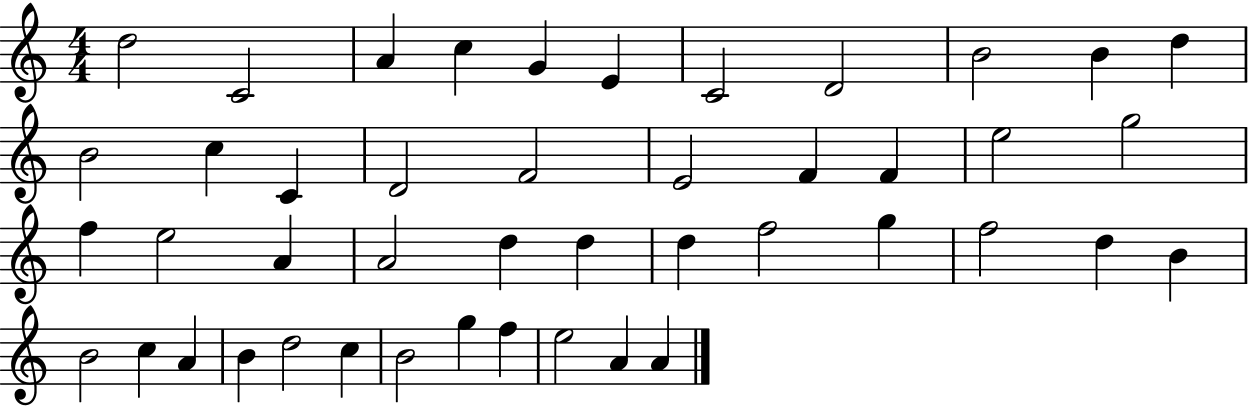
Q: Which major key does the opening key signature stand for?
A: C major